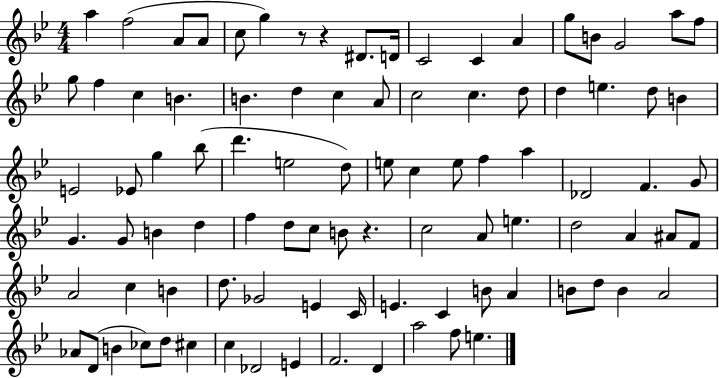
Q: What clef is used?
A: treble